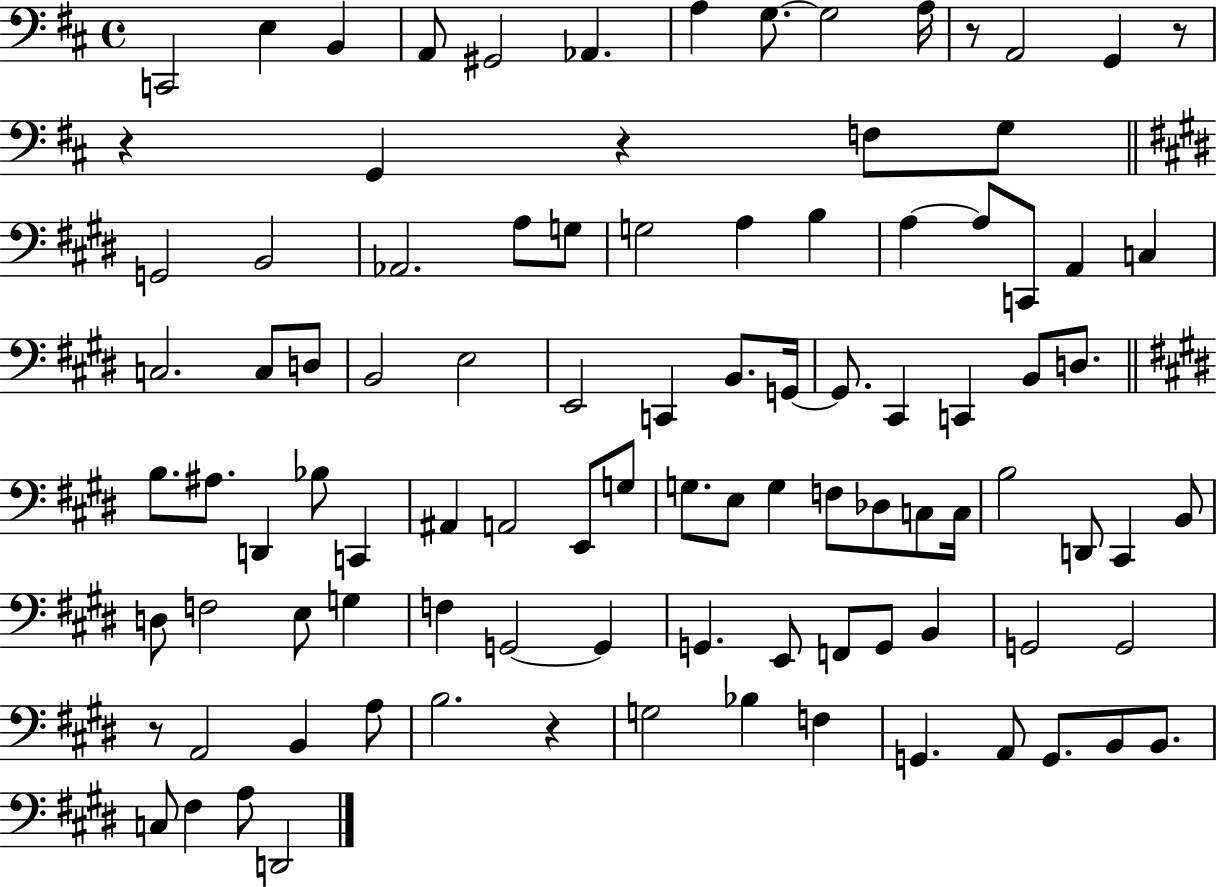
X:1
T:
M:C
L:1/8
K:D clef=bass
=C,,4 E,2 B,,2 | A,, ^G,,4 _A,,3 | A,2 G,3/2- G,4 A,/2 | z A,,4 G,,2 z |
z2 G,,2 z2 =F, G, ||
K:E clef=bass
=G,,4 B,,4 | _A,,6 =A, =G, | =G,4 A,2 B,2 | A,2- A, =C,, A,,2 =C,2 |
=C,6 =C, =D, | B,,4 E,4 | E,,4 =C,,2 B,,3/2 =G,,/2- | =G,,3/2 C,,2 =C,,2 B,, =D,3/2 ||
K:E clef=bass
B,3/2 ^A,3/2 =D,,2 _B, =C,,2 | ^A,,2 =A,,4 E,, =G, | =G,3/2 E, =G,2 =F, _D, =C, =C,/2 | B,4 =D,, C,,2 B,, |
=D, =F,4 E, =G,2 | =F,2 =G,,4- =G,,2 | =G,,3 E,, =F,, =G,, B,,2 | =G,,4 =G,,4 |
z A,,4 B,,2 A, | B,6 z2 | =G,4 _B,2 =F,2 | =G,,3 A,, =G,,3/2 B,, B,,3/2 |
=C, F,2 A, =D,,4 |]